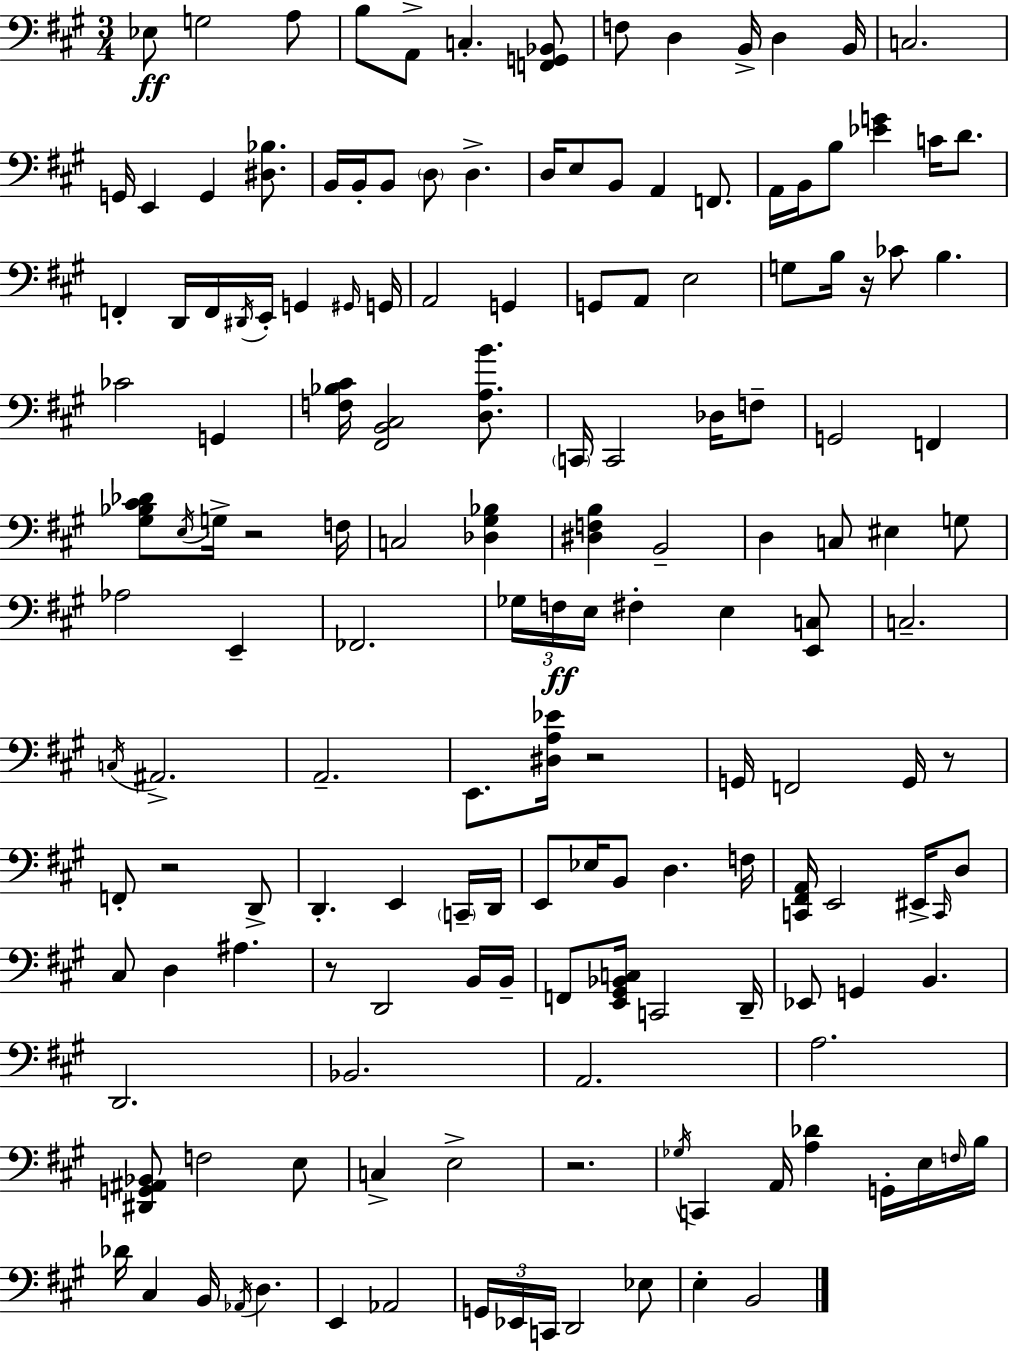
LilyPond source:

{
  \clef bass
  \numericTimeSignature
  \time 3/4
  \key a \major
  ees8\ff g2 a8 | b8 a,8-> c4.-. <f, g, bes,>8 | f8 d4 b,16-> d4 b,16 | c2. | \break g,16 e,4 g,4 <dis bes>8. | b,16 b,16-. b,8 \parenthesize d8 d4.-> | d16 e8 b,8 a,4 f,8. | a,16 b,16 b8 <ees' g'>4 c'16 d'8. | \break f,4-. d,16 f,16 \acciaccatura { dis,16 } e,16-. g,4 \grace { gis,16 } g,16 | a,2 g,4 | g,8 a,8 e2 | g8 b16 r16 ces'8 b4. | \break ces'2 g,4 | <f bes cis'>16 <fis, b, cis>2 <d a b'>8. | \parenthesize c,16 c,2 des16 f8-- | g,2 f,4 | \break <gis bes cis' des'>8 \acciaccatura { e16 } g16-> r2 f16 | c2 <des gis bes>4 | <dis f b>4 b,2-- | d4 c8 eis4 g8 | \break aes2 e,4-- | fes,2. | \tuplet 3/2 { ges16 f16\ff e16 } fis4-. e4 <e, c>8 | c2.-- | \break \acciaccatura { c16 } ais,2.-> | a,2.-- | e,8. <dis a ees'>16 r2 | g,16 f,2 g,16 r8 | \break f,8-. r2 d,8-> | d,4.-. e,4 \parenthesize c,16-- d,16 | e,8 ees16 b,8 d4. f16 | <c, fis, a,>16 e,2 eis,16-> \grace { c,16 } d8 | \break cis8 d4 ais4. | r8 d,2 b,16 b,16-- | f,8 <e, gis, bes, c>16 c,2 d,16-- | ees,8 g,4 b,4. | \break d,2. | bes,2. | a,2. | a2. | \break <dis, g, ais, bes,>8 f2 e8 | c4-> e2-> | r2. | \acciaccatura { ges16 } c,4 a,16 <a des'>4 g,16-. e16 \grace { f16 } b16 | \break des'16 cis4 b,16 \acciaccatura { aes,16 } d4. | e,4 aes,2 | \tuplet 3/2 { g,16 ees,16 c,16 } d,2 ees8 | e4-. b,2 | \break \bar "|."
}